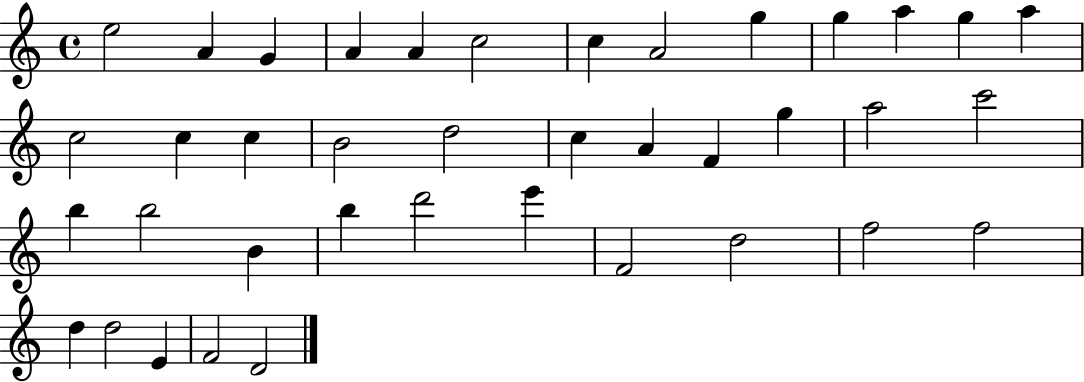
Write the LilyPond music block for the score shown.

{
  \clef treble
  \time 4/4
  \defaultTimeSignature
  \key c \major
  e''2 a'4 g'4 | a'4 a'4 c''2 | c''4 a'2 g''4 | g''4 a''4 g''4 a''4 | \break c''2 c''4 c''4 | b'2 d''2 | c''4 a'4 f'4 g''4 | a''2 c'''2 | \break b''4 b''2 b'4 | b''4 d'''2 e'''4 | f'2 d''2 | f''2 f''2 | \break d''4 d''2 e'4 | f'2 d'2 | \bar "|."
}